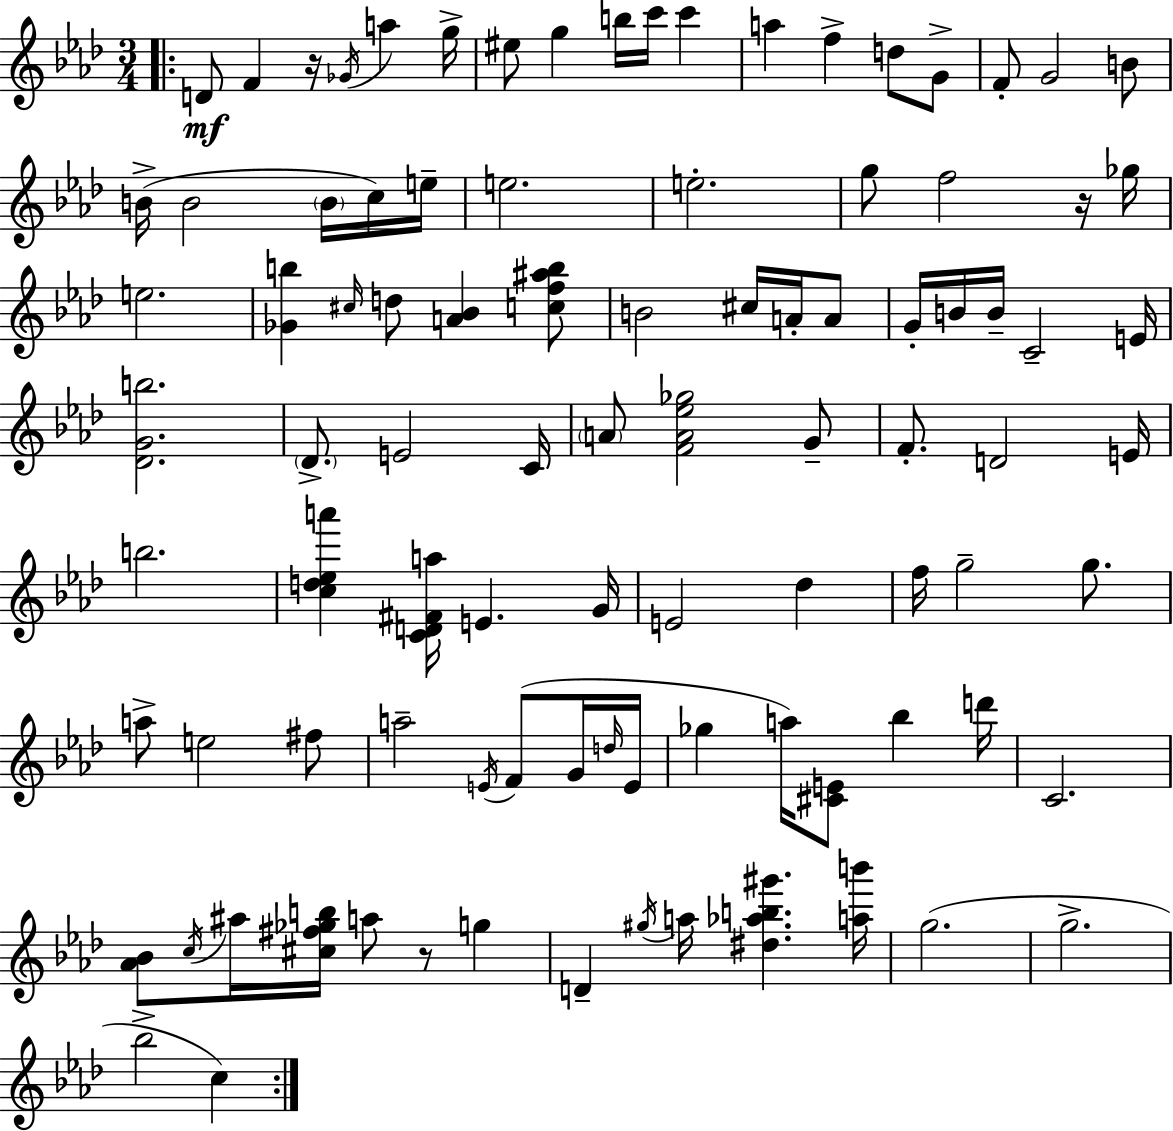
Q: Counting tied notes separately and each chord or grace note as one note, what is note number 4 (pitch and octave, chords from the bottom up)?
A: A5